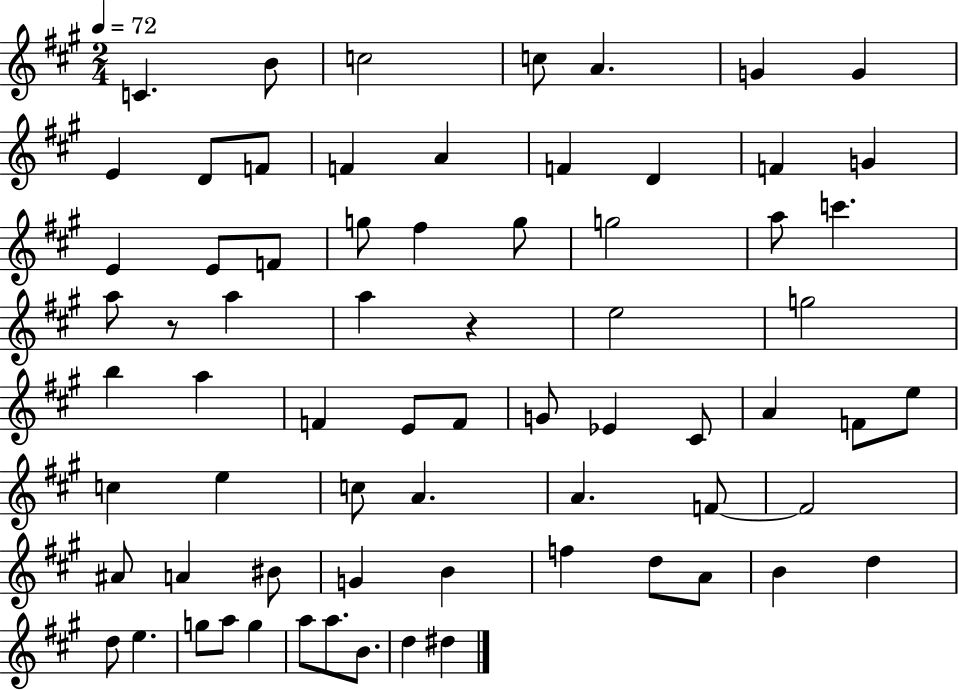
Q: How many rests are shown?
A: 2